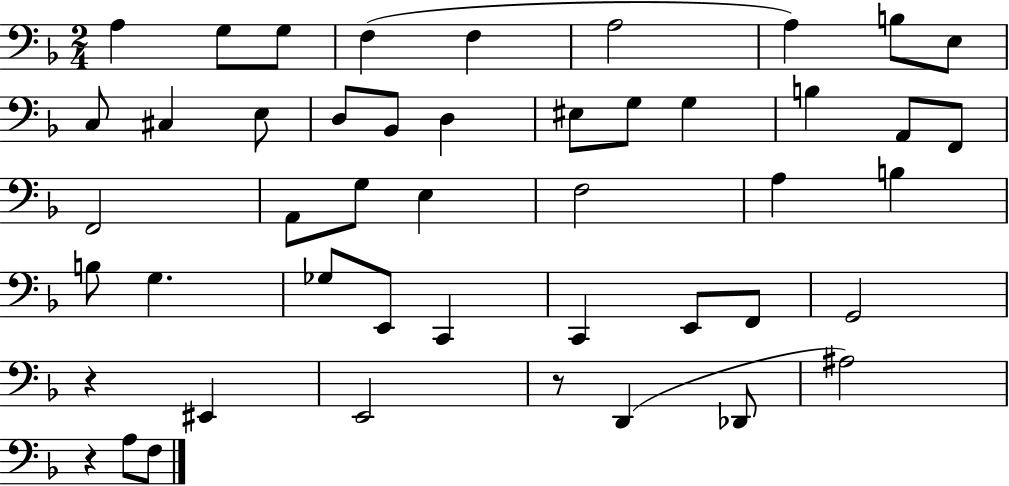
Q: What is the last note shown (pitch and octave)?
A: F3